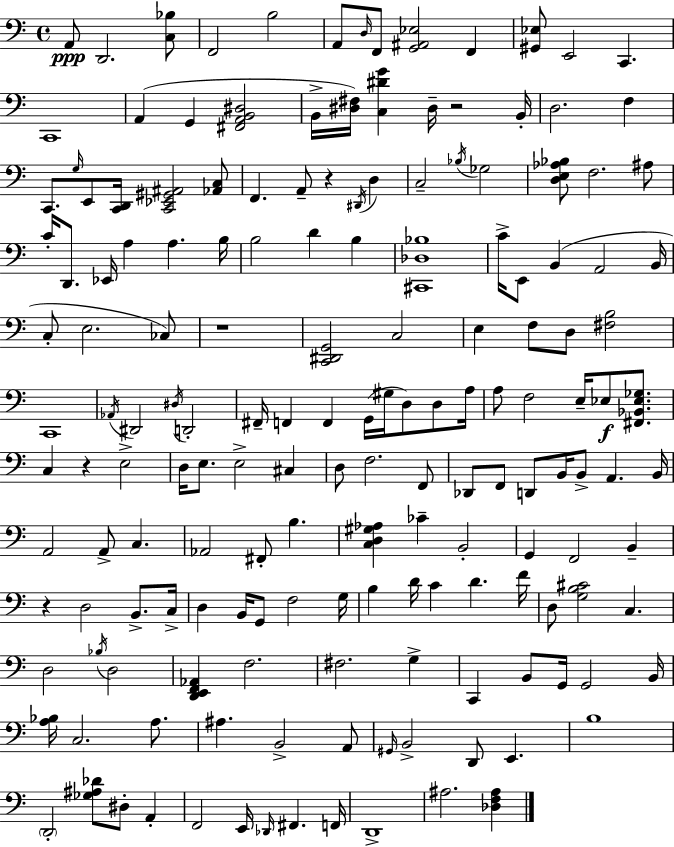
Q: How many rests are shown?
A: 5